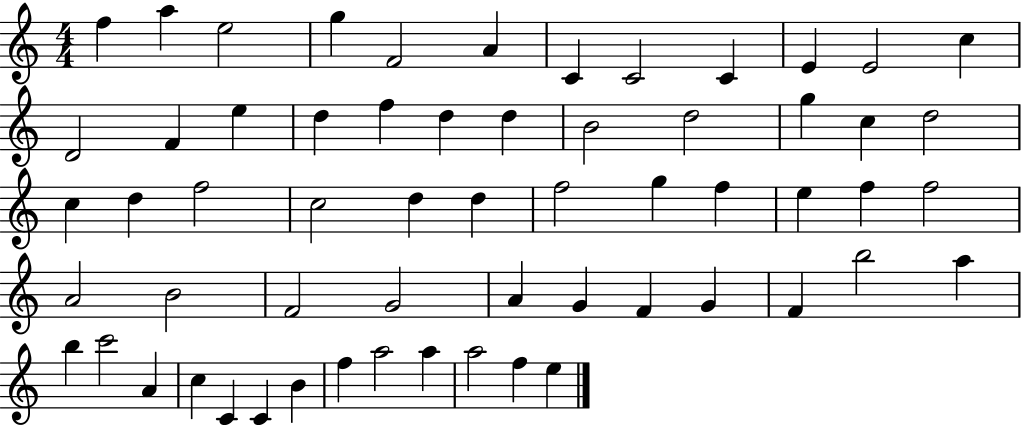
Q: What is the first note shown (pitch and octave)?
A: F5